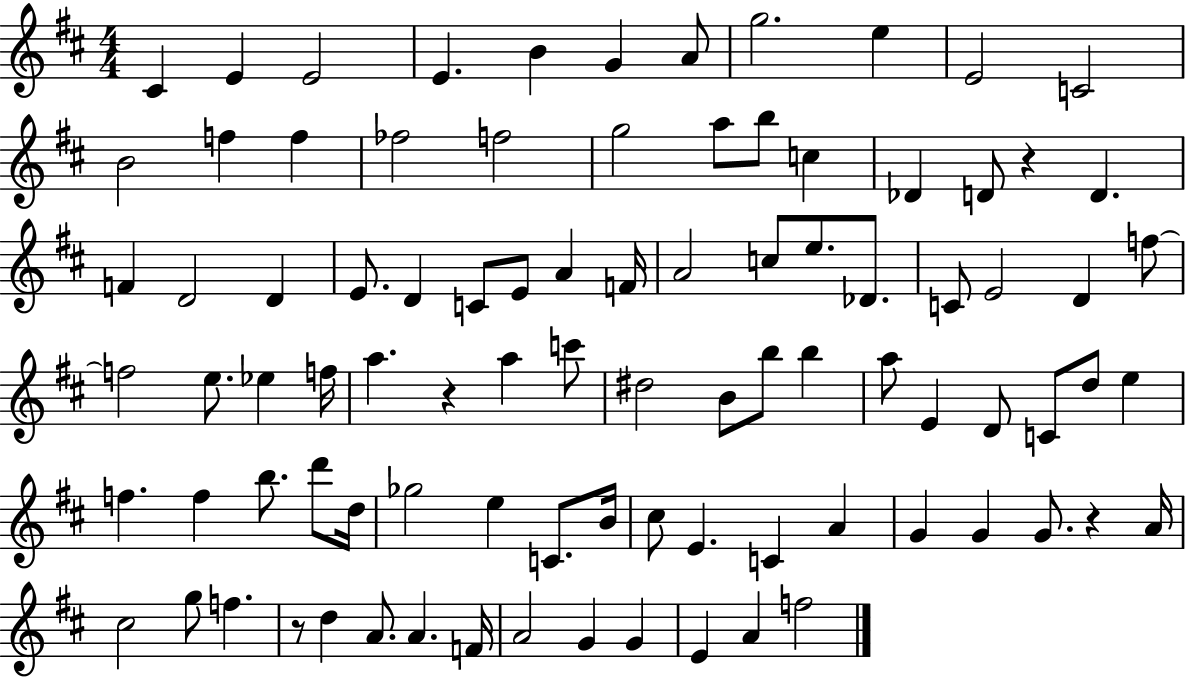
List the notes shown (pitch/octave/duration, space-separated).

C#4/q E4/q E4/h E4/q. B4/q G4/q A4/e G5/h. E5/q E4/h C4/h B4/h F5/q F5/q Fb5/h F5/h G5/h A5/e B5/e C5/q Db4/q D4/e R/q D4/q. F4/q D4/h D4/q E4/e. D4/q C4/e E4/e A4/q F4/s A4/h C5/e E5/e. Db4/e. C4/e E4/h D4/q F5/e F5/h E5/e. Eb5/q F5/s A5/q. R/q A5/q C6/e D#5/h B4/e B5/e B5/q A5/e E4/q D4/e C4/e D5/e E5/q F5/q. F5/q B5/e. D6/e D5/s Gb5/h E5/q C4/e. B4/s C#5/e E4/q. C4/q A4/q G4/q G4/q G4/e. R/q A4/s C#5/h G5/e F5/q. R/e D5/q A4/e. A4/q. F4/s A4/h G4/q G4/q E4/q A4/q F5/h